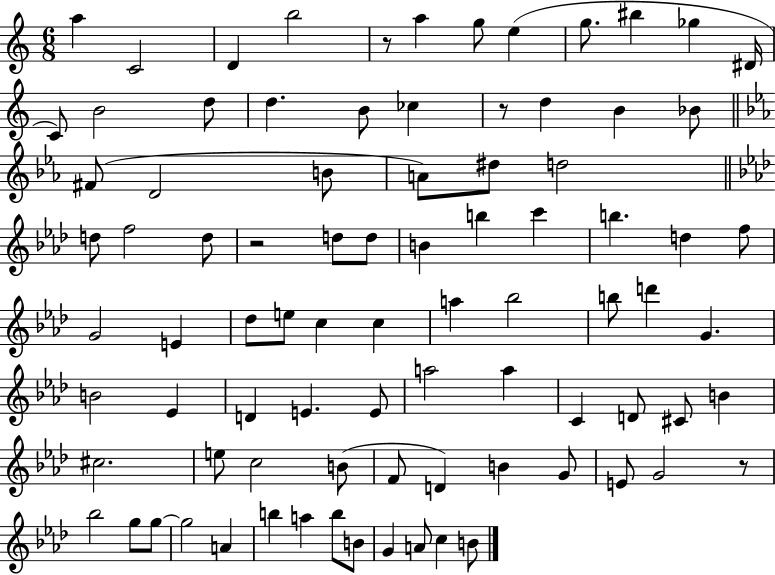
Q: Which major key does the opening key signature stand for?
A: C major